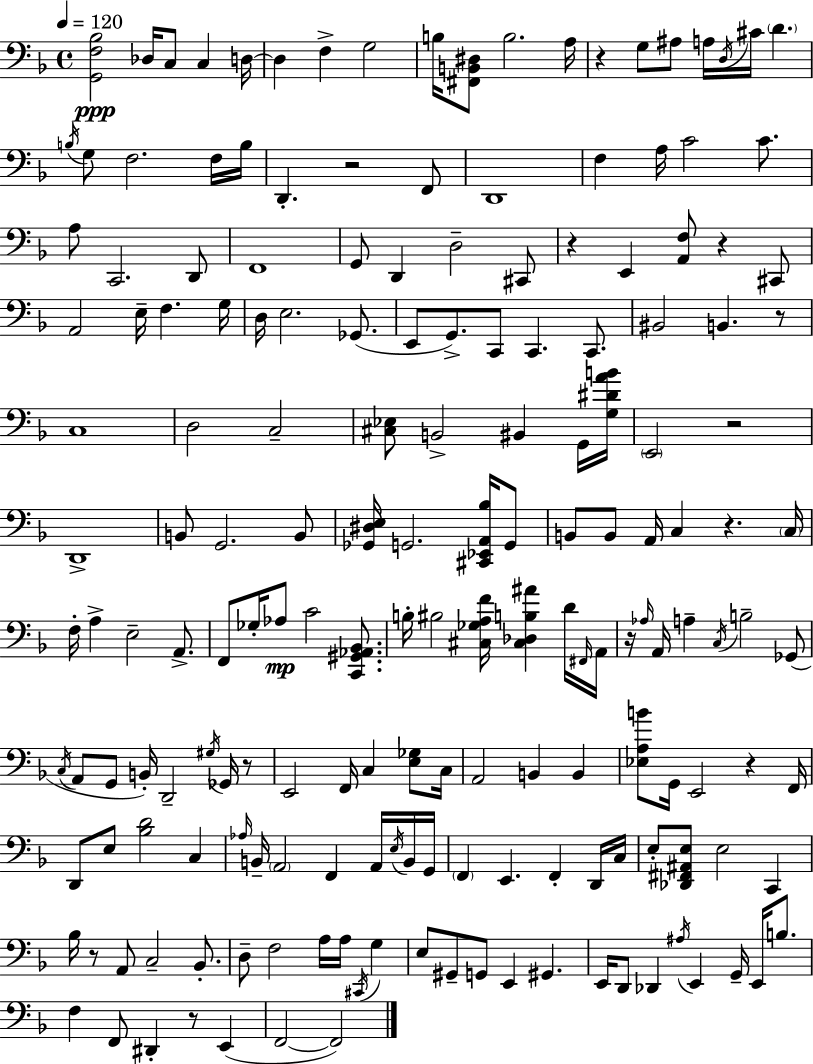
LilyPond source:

{
  \clef bass
  \time 4/4
  \defaultTimeSignature
  \key d \minor
  \tempo 4 = 120
  <g, f bes>2\ppp des16 c8 c4 d16~ | d4 f4-> g2 | b16 <fis, b, dis>8 b2. a16 | r4 g8 ais8 a16 \acciaccatura { d16 } cis'16 \parenthesize d'4. | \break \acciaccatura { b16 } g8 f2. f16 b16 | d,4.-. r2 f,8 | d,1 | f4 a16 c'2 c'8. | \break a8 c,2. d,8 | f,1 | g,8 d,4 d2-- cis,8 | r4 e,4 <a, f>8 r4 cis,8 | \break a,2 e16-- f4. g16 | d16 e2. ges,8.( | e,8 g,8.->) c,8 c,4. c,8. | bis,2 b,4. r8 | \break c1 | d2 c2-- | <cis ees>8 b,2-> bis,4 g,16 <g dis' a' b'>16 | \parenthesize e,2 r2 | \break d,1-> | b,8 g,2. b,8 | <ges, dis e>16 g,2. <cis, ees, a, bes>16 g,8 | b,8 b,8 a,16 c4 r4. \parenthesize c16 | \break f16-. a4-> e2-- a,8.-> | f,8 ges16-. aes8\mp c'2 <c, gis, aes, bes,>8. | b16-. bis2 <cis ges a f'>16 <cis des b ais'>4 d'16 \grace { fis,16 } a,16 | r16 \grace { aes16 } a,16 a4-- \acciaccatura { c16 } b2-- ges,8( | \break \acciaccatura { c16 } a,8 g,8 b,16-.) d,2-- \acciaccatura { gis16 } ges,16 r8 | e,2 f,16 c4 <e ges>8 c16 | a,2 b,4 b,4 | <ees a b'>8 g,16 e,2 r4 f,16 | \break d,8 e8 <bes d'>2 c4 | \grace { aes16 } b,16-- \parenthesize a,2 f,4 a,16 \acciaccatura { e16 } b,16 g,16 | \parenthesize f,4 e,4. f,4-. d,16 c16 | e8-. <des, fis, ais, e>8 e2 c,4 | \break bes16 r8 a,8 c2-- bes,8.-. | d8-- f2 a16 a16 \acciaccatura { cis,16 } g4 | e8 gis,8-- g,8 e,4 gis,4. | e,16 d,8 des,4 \acciaccatura { ais16 } e,4 g,16-- e,16 b8. | \break f4 f,8 dis,4-. r8 e,4( | f,2~ f,2) | \bar "|."
}